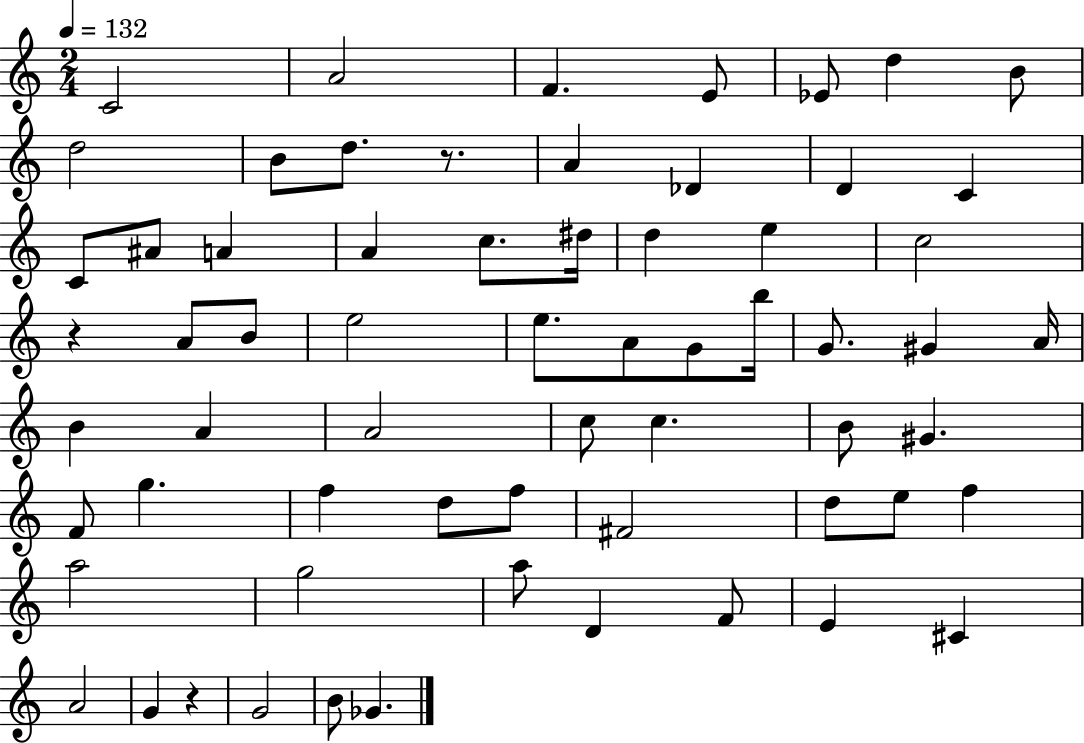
C4/h A4/h F4/q. E4/e Eb4/e D5/q B4/e D5/h B4/e D5/e. R/e. A4/q Db4/q D4/q C4/q C4/e A#4/e A4/q A4/q C5/e. D#5/s D5/q E5/q C5/h R/q A4/e B4/e E5/h E5/e. A4/e G4/e B5/s G4/e. G#4/q A4/s B4/q A4/q A4/h C5/e C5/q. B4/e G#4/q. F4/e G5/q. F5/q D5/e F5/e F#4/h D5/e E5/e F5/q A5/h G5/h A5/e D4/q F4/e E4/q C#4/q A4/h G4/q R/q G4/h B4/e Gb4/q.